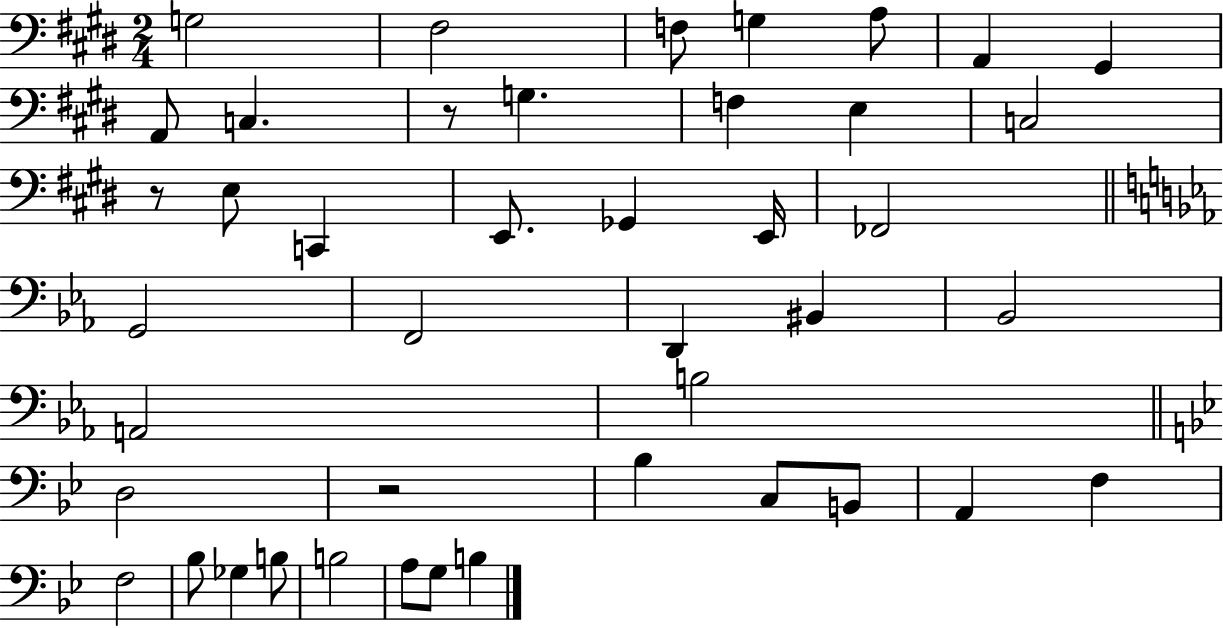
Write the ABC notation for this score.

X:1
T:
M:2/4
L:1/8
K:E clef=bass
=G,4 | F,4 | =F, =G,2 A, | A,,2 G,,2 |
A,, =C,3 | z =G,3 | =F,2 E,2 | =C,4 |
z E, =C,,2 | E,,3/2 _G,,2 E,,/2 | _F,,4 ||
K:Eb clef=bass
G,,4 | F,,4 | D,,2 ^B,,2 | B,,4 |
=A,,4 | =B,4 ||
K:Gm clef=bass
D,4 | z4 | B,2 C, =B,, | A,,2 F,2 |
F,4 | B, _G,2 =B, | =B,4 | A, G, =B,2 |]